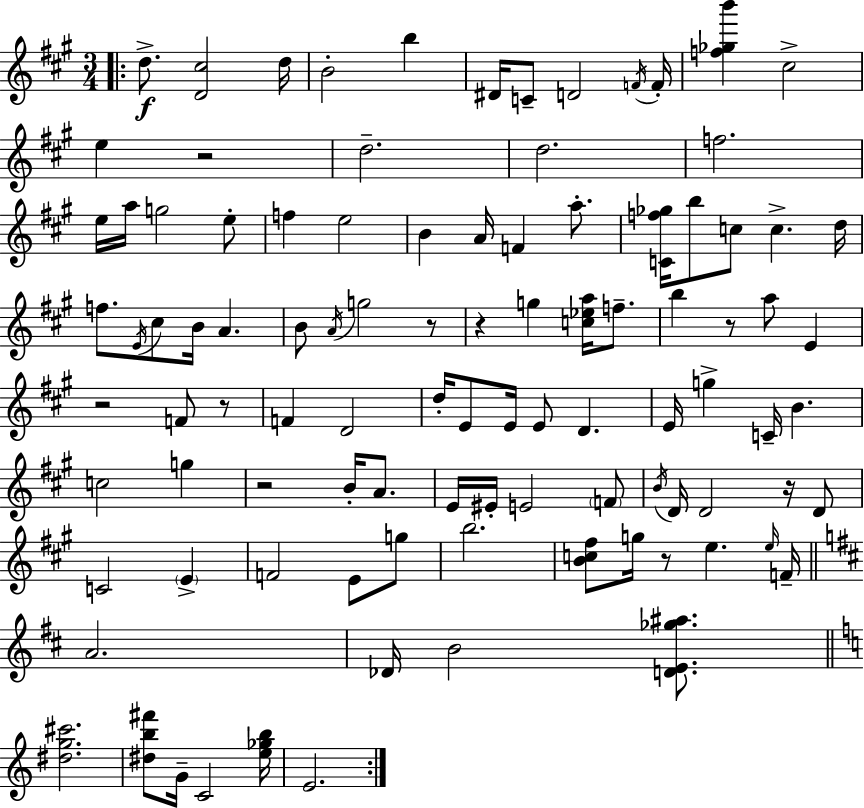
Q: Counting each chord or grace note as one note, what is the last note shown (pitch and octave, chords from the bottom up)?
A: E4